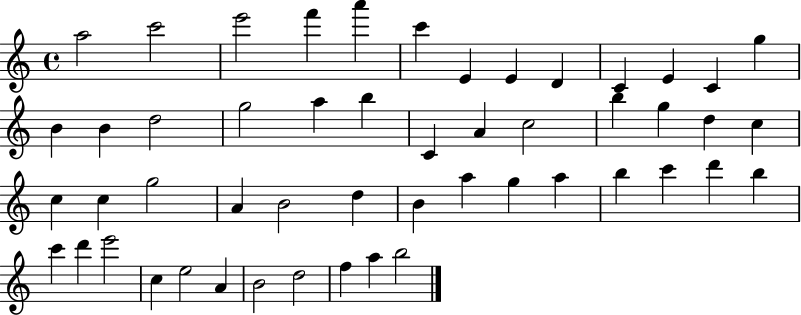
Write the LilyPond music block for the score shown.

{
  \clef treble
  \time 4/4
  \defaultTimeSignature
  \key c \major
  a''2 c'''2 | e'''2 f'''4 a'''4 | c'''4 e'4 e'4 d'4 | c'4 e'4 c'4 g''4 | \break b'4 b'4 d''2 | g''2 a''4 b''4 | c'4 a'4 c''2 | b''4 g''4 d''4 c''4 | \break c''4 c''4 g''2 | a'4 b'2 d''4 | b'4 a''4 g''4 a''4 | b''4 c'''4 d'''4 b''4 | \break c'''4 d'''4 e'''2 | c''4 e''2 a'4 | b'2 d''2 | f''4 a''4 b''2 | \break \bar "|."
}